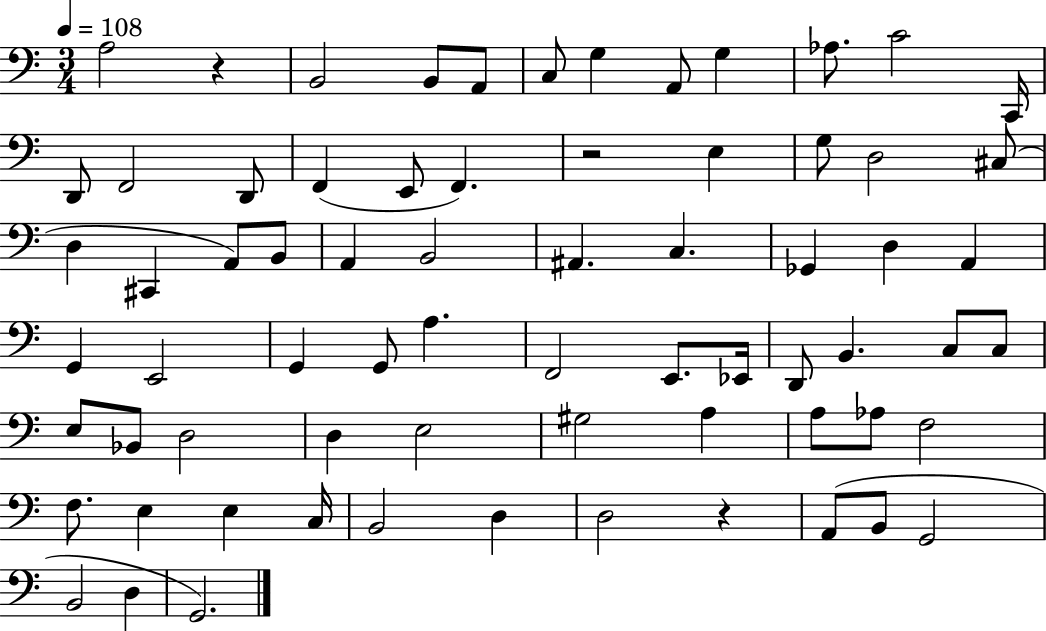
X:1
T:
M:3/4
L:1/8
Q:1/4=108
K:C clef=bass
A,4 z2 | B,,4 B,, A,, | C, G,2 A,, G,2 | _A,3/2 C4 C,,/2 |
D,, F,,4 D,, | (F,,2 E,, F,,3) | z4 E,2 | G, D,4 (^C, |
D,2 ^C,,2 A,,) B,, | A,,2 B,,4 | ^A,,3 C,3 | _G,,2 D,2 A,,2 |
G,,2 E,,4 | G,,2 G,, A,3 | F,,4 E,,3/2 _E,,/2 | D,, B,,3 C, C, |
E, _B,, D,4 | D,2 E,4 | ^G,4 A,2 | A, _A, F,4 |
F,3/2 E,2 E,2 C,/2 | B,,4 D,2 | D,4 z2 | (A,, B,, G,,4 |
B,,4 D,2 | G,,6) |]